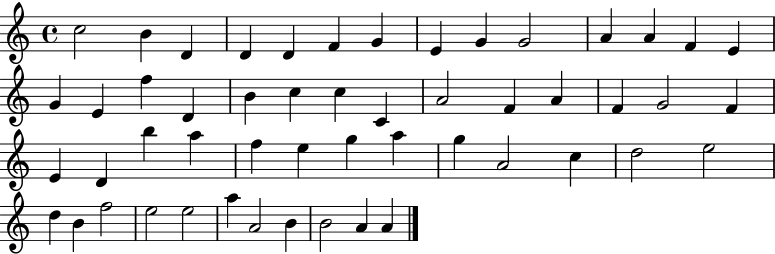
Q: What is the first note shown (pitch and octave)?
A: C5